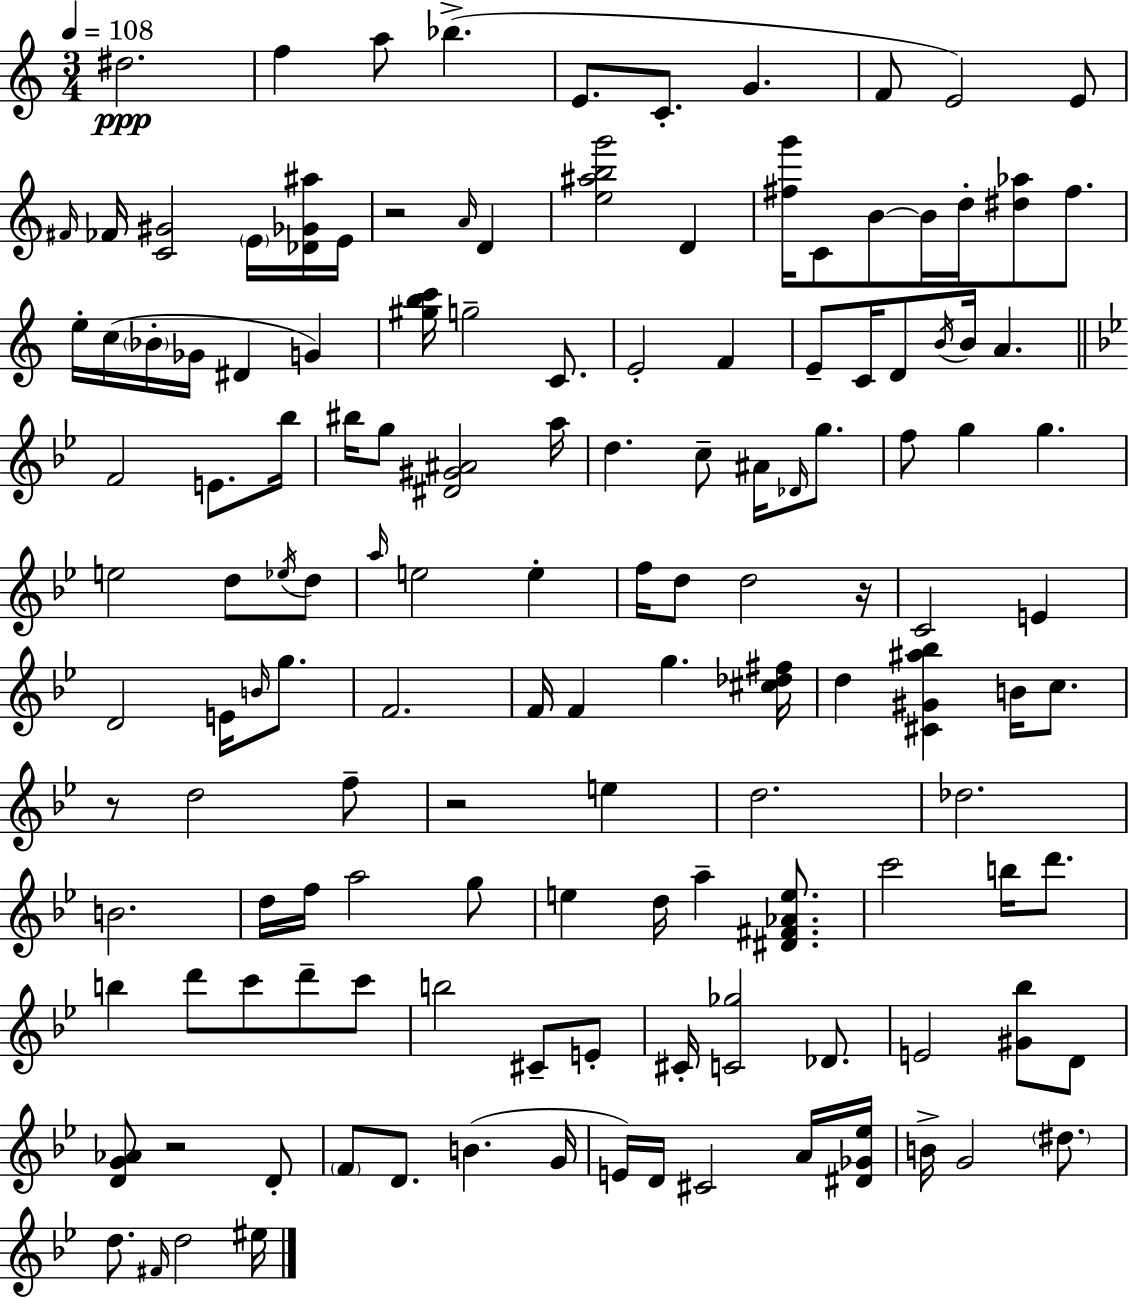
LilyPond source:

{
  \clef treble
  \numericTimeSignature
  \time 3/4
  \key c \major
  \tempo 4 = 108
  dis''2.\ppp | f''4 a''8 bes''4.->( | e'8. c'8.-. g'4. | f'8 e'2) e'8 | \break \grace { fis'16 } fes'16 <c' gis'>2 \parenthesize e'16 <des' ges' ais''>16 e'16 | r2 \grace { a'16 } d'4 | <e'' ais'' b'' g'''>2 d'4 | <fis'' g'''>16 c'8 b'8~ b'16 d''16-. <dis'' aes''>8 fis''8. | \break e''16-. c''16( \parenthesize bes'16-. ges'16 dis'4 g'4) | <gis'' b'' c'''>16 g''2-- c'8. | e'2-. f'4 | e'8-- c'16 d'8 \acciaccatura { b'16 } b'16 a'4. | \break \bar "||" \break \key g \minor f'2 e'8. bes''16 | bis''16 g''8 <dis' gis' ais'>2 a''16 | d''4. c''8-- ais'16 \grace { des'16 } g''8. | f''8 g''4 g''4. | \break e''2 d''8 \acciaccatura { ees''16 } d''8 | \grace { a''16 } e''2 e''4-. | f''16 d''8 d''2 r16 | c'2 e'4 | \break d'2 e'16 \grace { b'16 } g''8. | f'2. | f'16 f'4 g''4. <cis'' des'' fis''>16 | d''4 <cis' gis' ais'' bes''>4 b'16 c''8. | \break r8 d''2 f''8-- | r2 e''4 | d''2. | des''2. | \break b'2. | d''16 f''16 a''2 g''8 | e''4 d''16 a''4-- <dis' fis' aes' e''>8. | c'''2 b''16 d'''8. | \break b''4 d'''8 c'''8 d'''8-- c'''8 | b''2 cis'8-- e'8-. | cis'16-. <c' ges''>2 des'8. | e'2 <gis' bes''>8 d'8 | \break <d' g' aes'>8 r2 d'8-. | \parenthesize f'8 d'8. b'4.( g'16 | e'16) d'16 cis'2 a'16 <dis' ges' ees''>16 | b'16-> g'2 \parenthesize dis''8. | \break d''8. \grace { fis'16 } d''2 eis''16 | \bar "|."
}